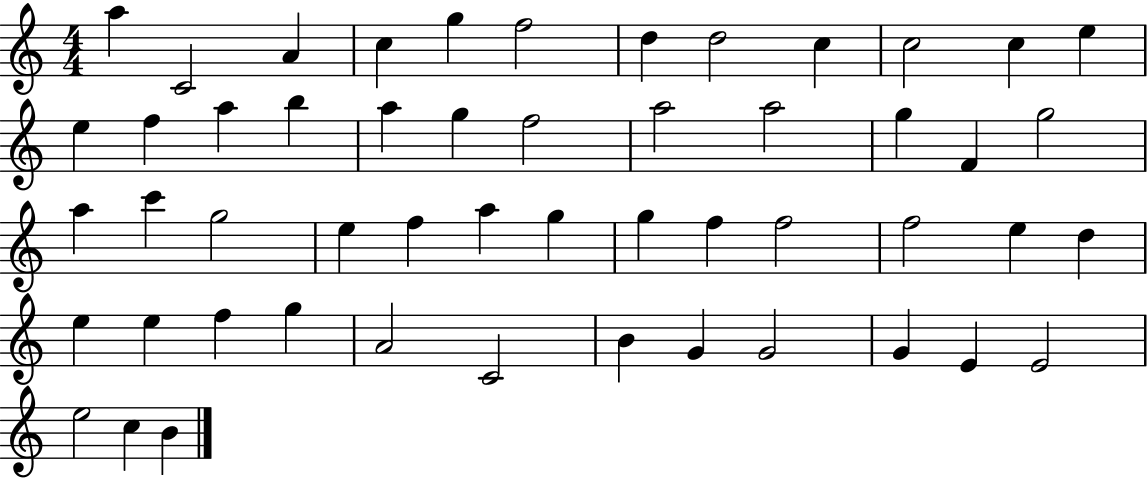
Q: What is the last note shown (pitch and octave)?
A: B4